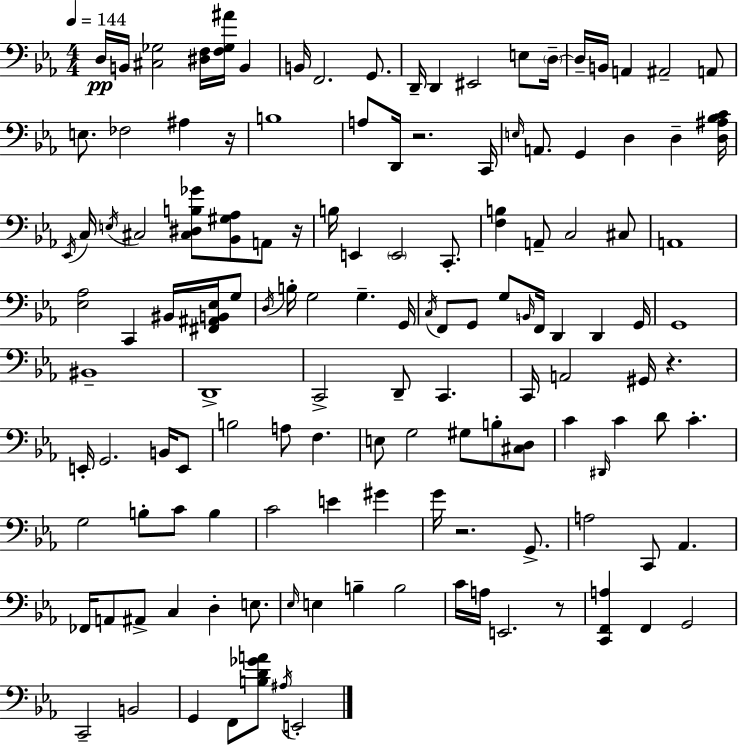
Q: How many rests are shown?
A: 6